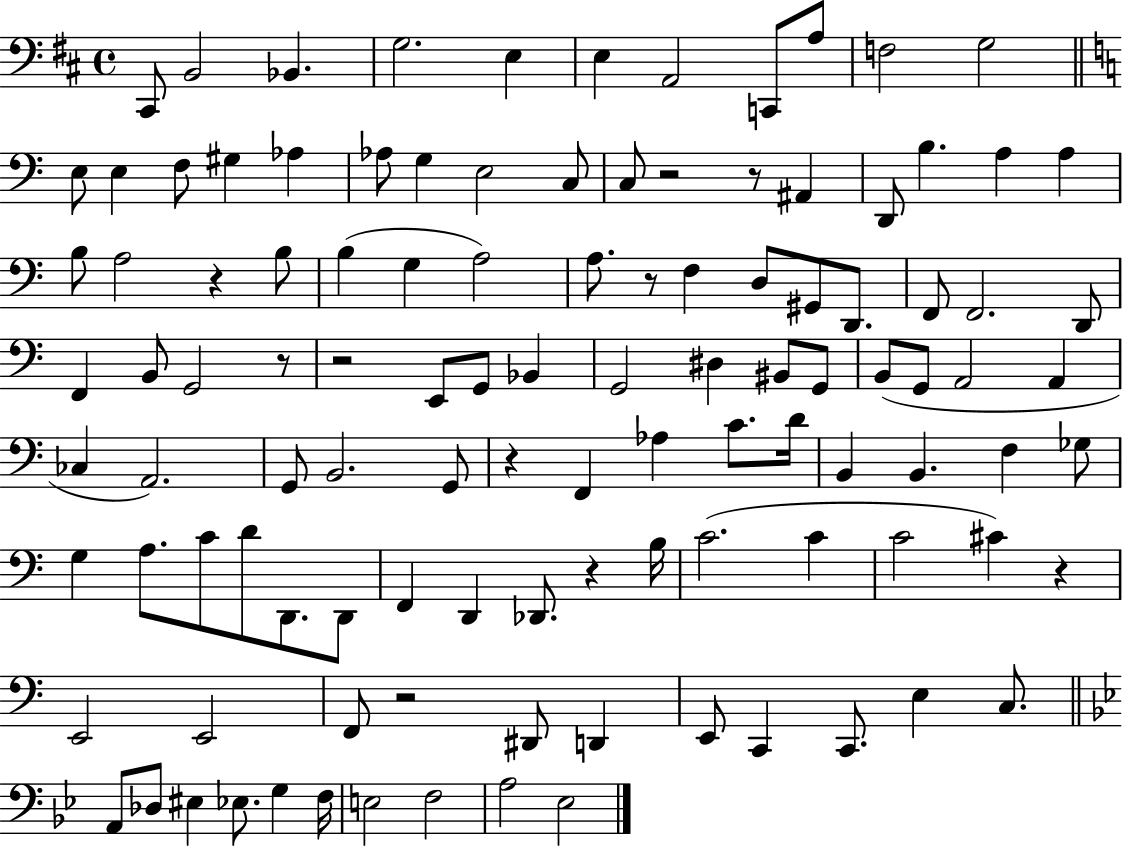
X:1
T:
M:C
L:1/8
K:D clef=bass
C,, B,,4 _B,,3 | G,6 E,2 | E,2 A,,4 =C,, A, | =F,4 G,4 ||
K:Am clef=bass
E, E,2 F, ^G,2 _A,2 | _A, G,2 E,4 C, | C, z4 z ^A,,2 | D,, B,3 A,2 A,2 |
B, A,4 z2 B, | (B,2 G,2 A,4) | A,3/2 z F,2 D, ^G,, D,,3/2 | F,, F,,6 D,, |
F,,2 B,, G,,4 z | z4 E,, G,, _B,,2 | G,,4 ^D,2 ^B,, G,, | (B,, G,, A,,4 A,,2 |
_C,2 A,,6) | G,, B,,6 G,, | z2 F,,2 _A,2 C3/2 D/2 | B,,2 B,,3 F,2 _G, |
G,2 A,3/2 C D D,,3/2 D,, | F,,2 D,,2 _D,,3/2 z2 B,/2 | (C6 C2 | C4 ^C2) z2 |
E,,4 E,,4 | F,, z4 ^D,, =D,,2 | E,, C,,2 C,,3/2 E,2 C,3/2 ||
K:Gm clef=bass
A,, _D, ^E,2 _E,3/2 G,2 F,/2 | =E,4 F,4 | A,4 E,4 |]